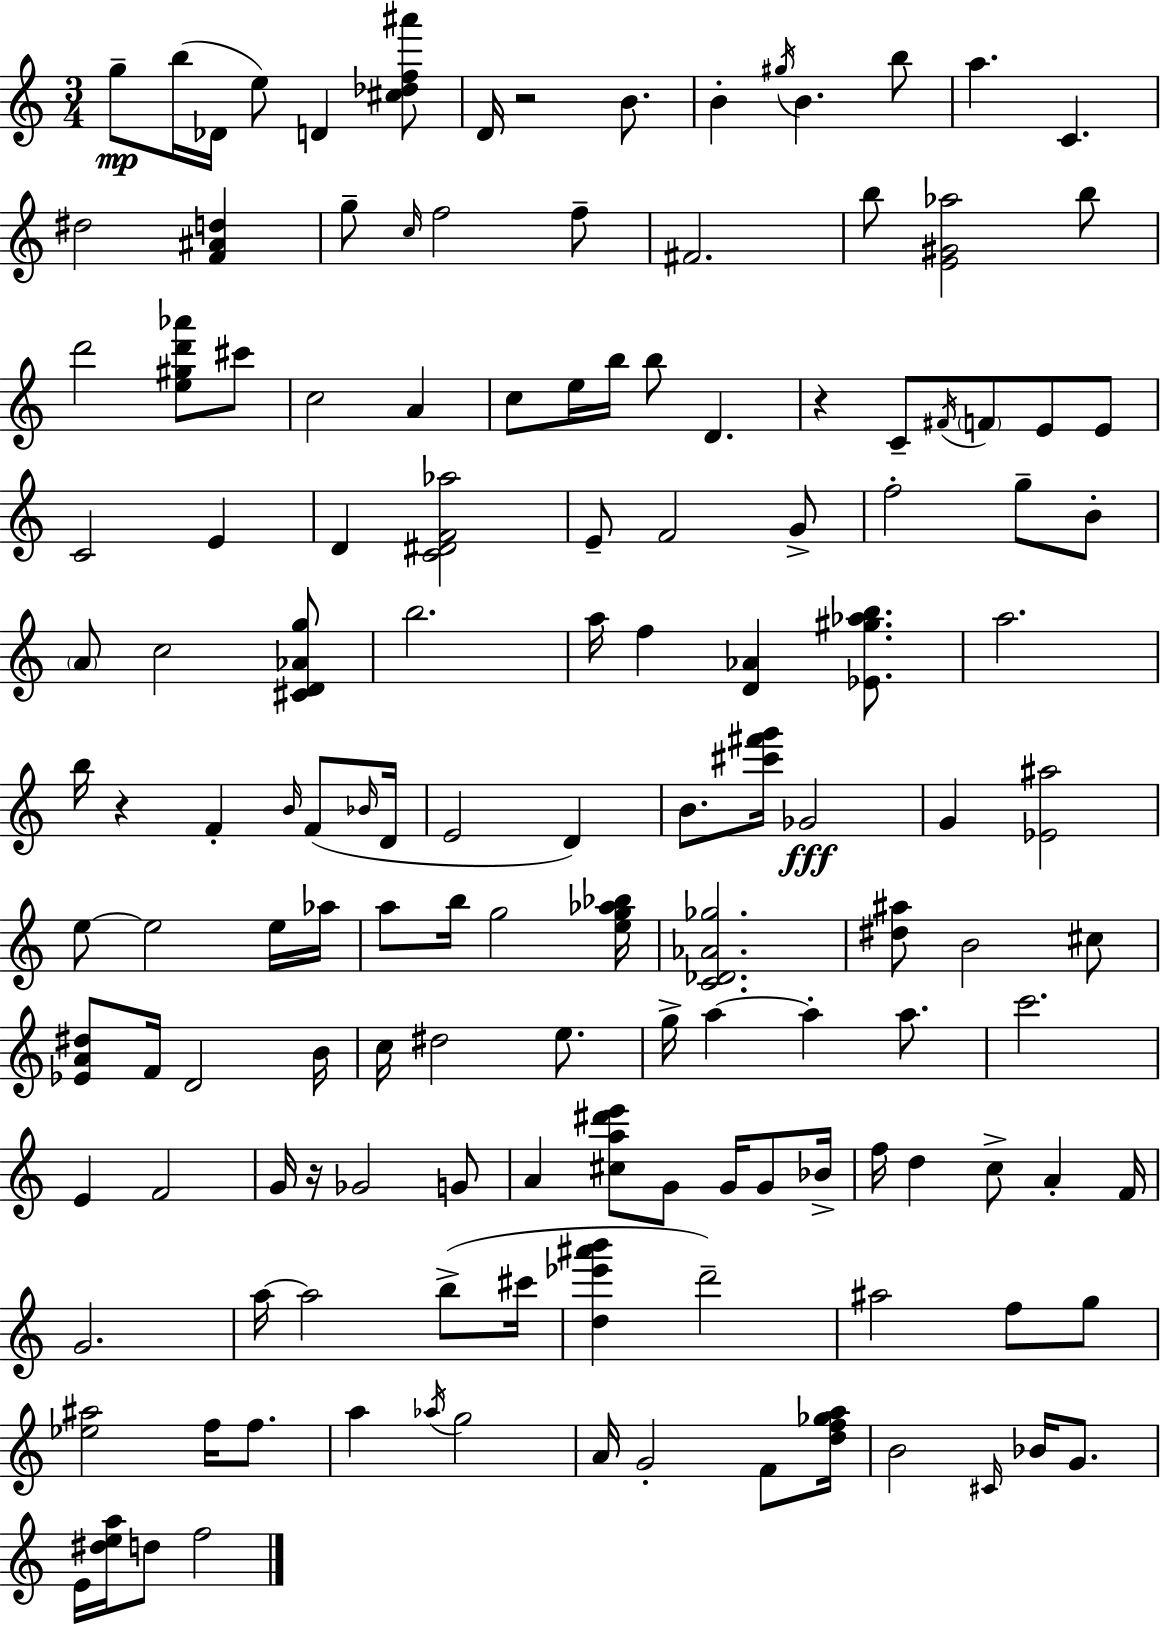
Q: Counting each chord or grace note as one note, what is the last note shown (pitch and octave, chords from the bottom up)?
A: F5